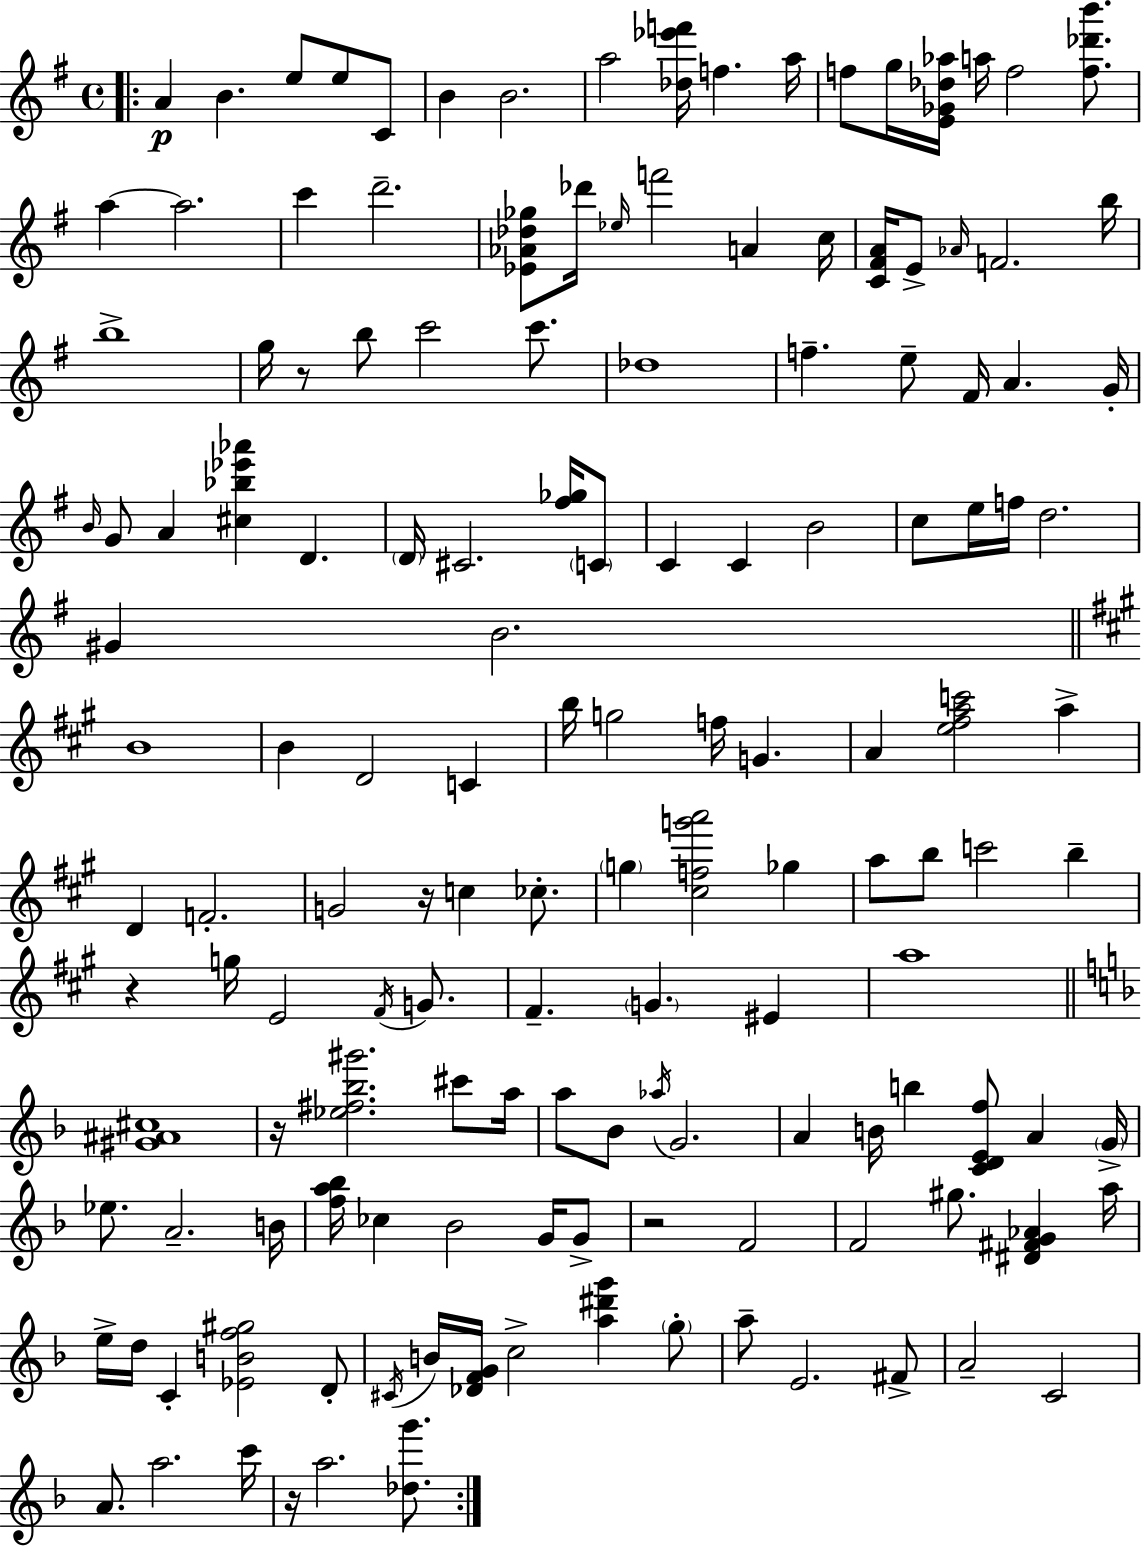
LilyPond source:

{
  \clef treble
  \time 4/4
  \defaultTimeSignature
  \key g \major
  \repeat volta 2 { \bar ".|:" a'4\p b'4. e''8 e''8 c'8 | b'4 b'2. | a''2 <des'' ees''' f'''>16 f''4. a''16 | f''8 g''16 <e' ges' des'' aes''>16 a''16 f''2 <f'' des''' b'''>8. | \break a''4~ a''2. | c'''4 d'''2.-- | <ees' aes' des'' ges''>8 des'''16 \grace { ees''16 } f'''2 a'4 c''16 | <c' fis' a'>16 e'8-> \grace { aes'16 } f'2. b''16 | \break b''1-> | g''16 r8 b''8 c'''2 c'''8. | des''1 | f''4.-- e''8-- fis'16 a'4. g'16-. | \break \grace { b'16 } g'8 a'4 <cis'' bes'' ees''' aes'''>4 d'4. | \parenthesize d'16 cis'2. <fis'' ges''>16 \parenthesize c'8 | c'4 c'4 b'2 | c''8 e''16 f''16 d''2. | \break gis'4 b'2. | \bar "||" \break \key a \major b'1 | b'4 d'2 c'4 | b''16 g''2 f''16 g'4. | a'4 <e'' fis'' a'' c'''>2 a''4-> | \break d'4 f'2.-. | g'2 r16 c''4 ces''8.-. | \parenthesize g''4 <cis'' f'' g''' a'''>2 ges''4 | a''8 b''8 c'''2 b''4-- | \break r4 g''16 e'2 \acciaccatura { fis'16 } g'8. | fis'4.-- \parenthesize g'4. eis'4 | a''1 | \bar "||" \break \key f \major <gis' ais' cis''>1 | r16 <ees'' fis'' bes'' gis'''>2. cis'''8 a''16 | a''8 bes'8 \acciaccatura { aes''16 } g'2. | a'4 b'16 b''4 <c' d' e' f''>8 a'4 \parenthesize g'16-> | \break ees''8. a'2.-- b'16 | <f'' a'' bes''>16 ces''4 bes'2 g'16 g'8-> | r2 f'2 | f'2 gis''8. <dis' fis' g' aes'>4 a''16 | \break e''16-> d''16 c'4-. <ees' b' f'' gis''>2 d'8-. | \acciaccatura { cis'16 } b'16 <des' f' g'>16 c''2-> <a'' dis''' g'''>4 \parenthesize g''8-. | a''8-- e'2. fis'8-> | a'2-- c'2 | \break a'8. a''2. c'''16 | r16 a''2. <des'' g'''>8. | }
}